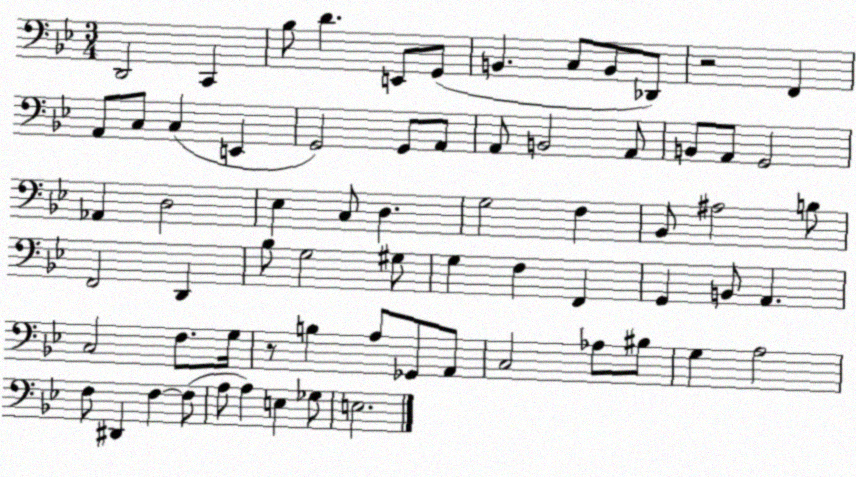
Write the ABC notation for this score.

X:1
T:
M:3/4
L:1/8
K:Bb clef=bass
D,,4 C,,2 | B, D3 =E,, (G,, | =B,,3 C, =B,, _D,,) | z4 F,,2 |
A,, C, (C,2 =E,,2 | G,,4) G,, A,, | A,, =B,,4 A,, | =B,, A,, G,,4 |
_A,,2 D,4 | E,2 C, D,3 | G,4 F,2 | B,, ^A,4 =B, |
F,,4 D,,2 | B, G,4 ^G, | G,2 F,2 F,,2 | G,,2 =B,, A,,3 |
C,4 F,3/2 G,/2 | z =B,2 A, _G,, A,, | C,4 _A, ^B, | G,2 A,4 |
F, ^D,,2 F,2- (F, | A, A,2) =E,2 _G, | =E,6 |]